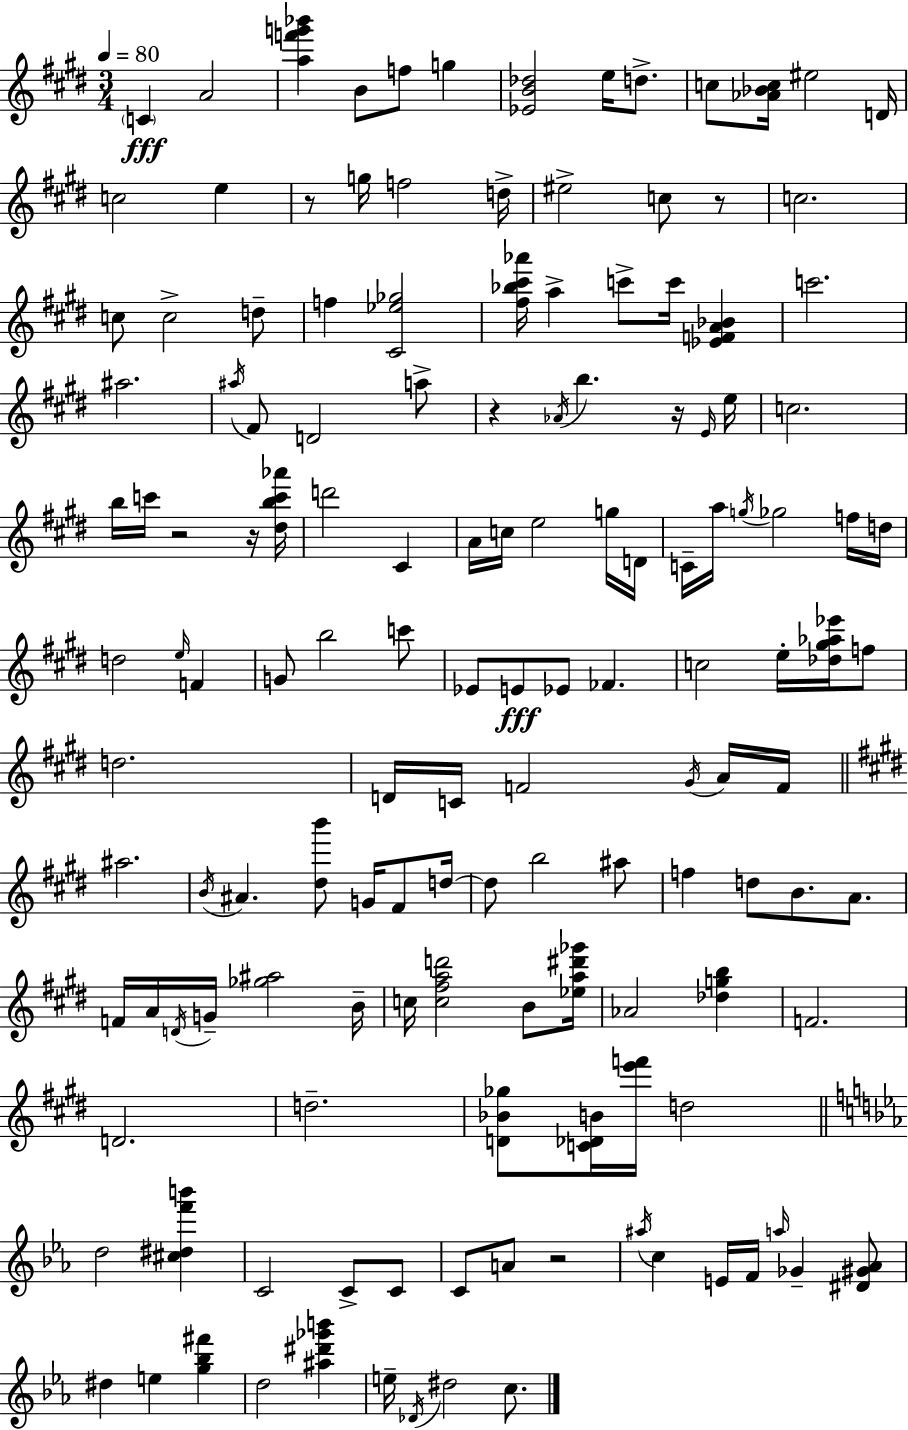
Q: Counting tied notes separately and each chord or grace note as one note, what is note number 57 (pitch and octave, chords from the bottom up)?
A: F5